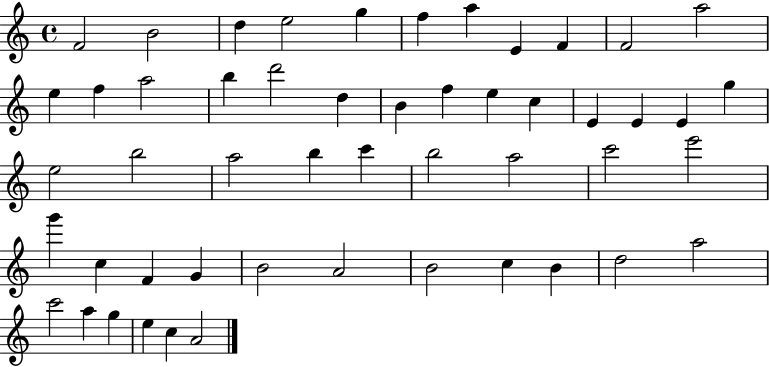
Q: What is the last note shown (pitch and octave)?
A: A4